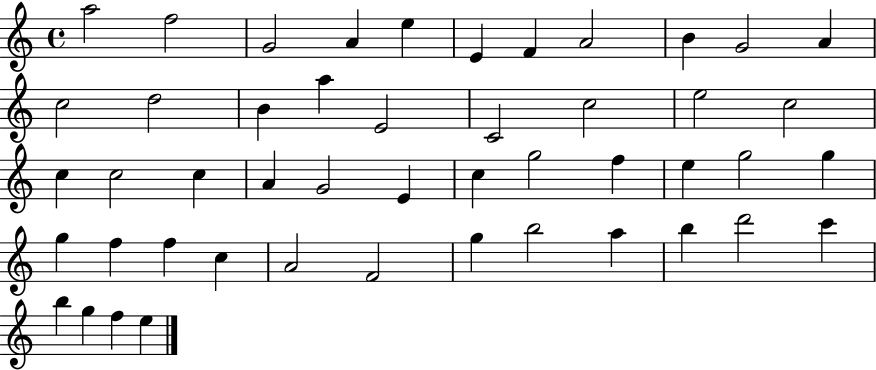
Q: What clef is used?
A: treble